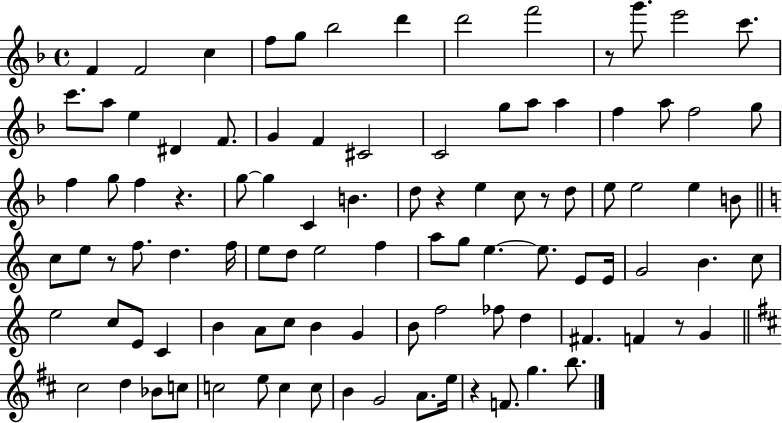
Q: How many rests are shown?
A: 7